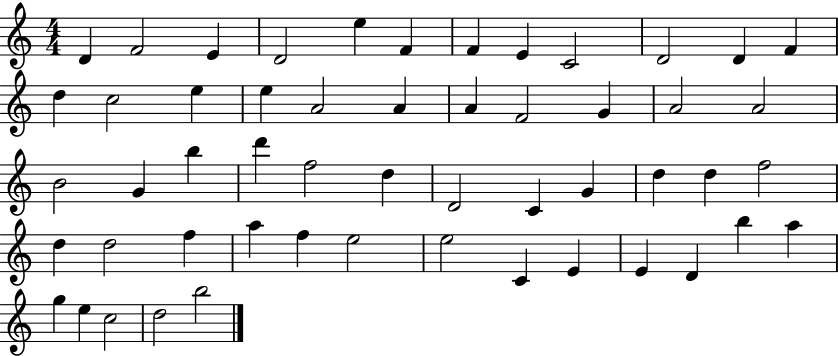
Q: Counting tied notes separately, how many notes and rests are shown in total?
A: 53